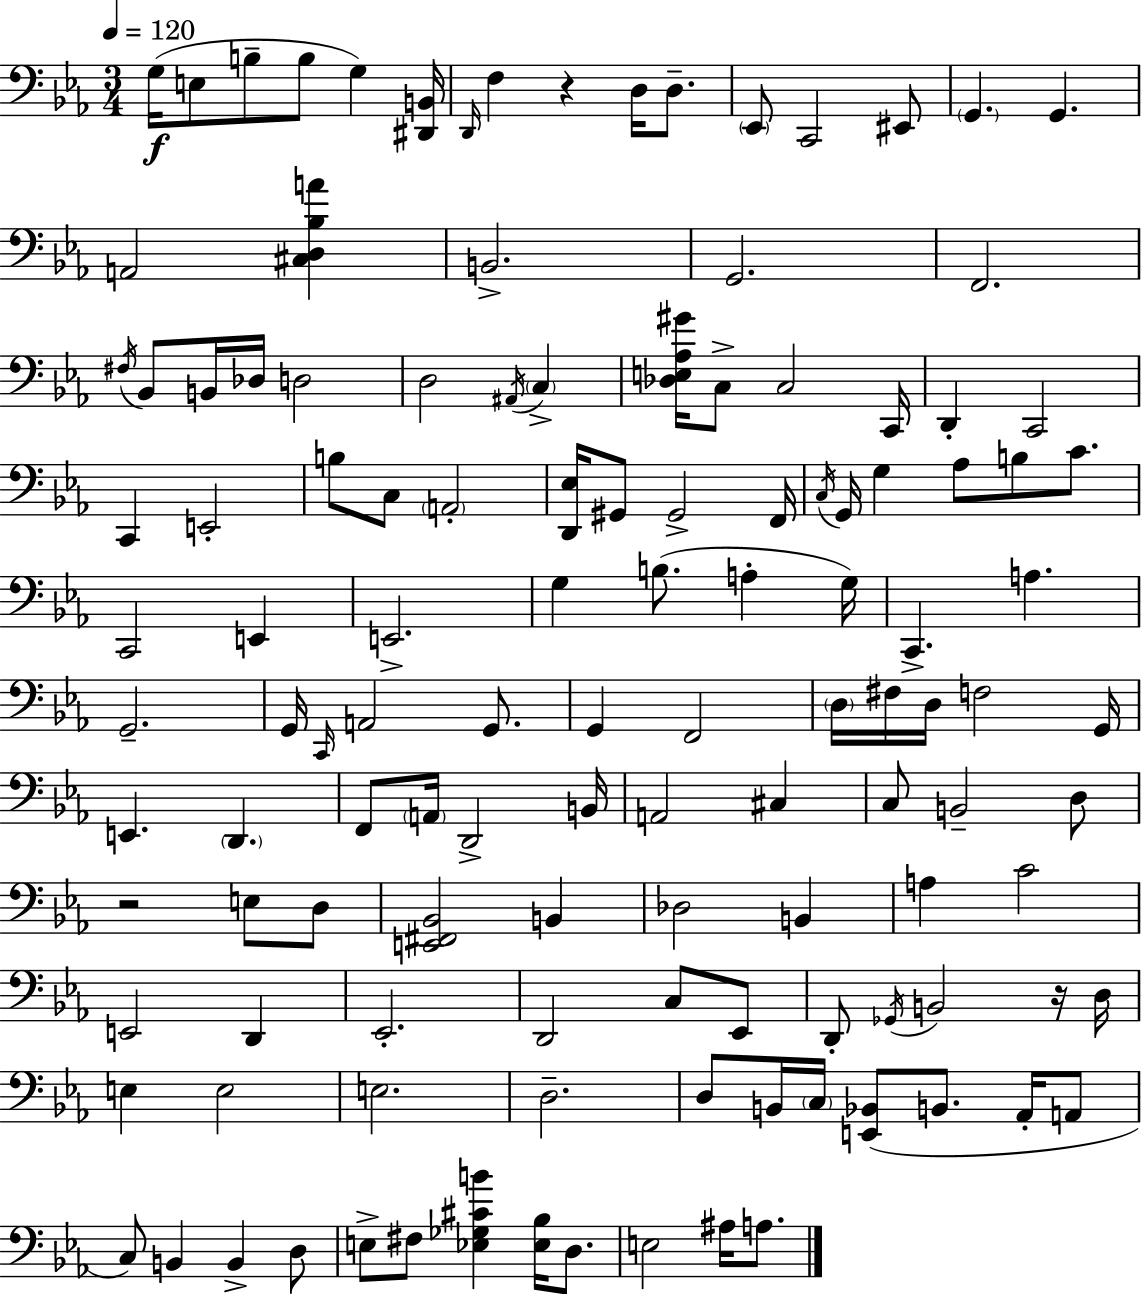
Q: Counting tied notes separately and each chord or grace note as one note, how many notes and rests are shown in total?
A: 125